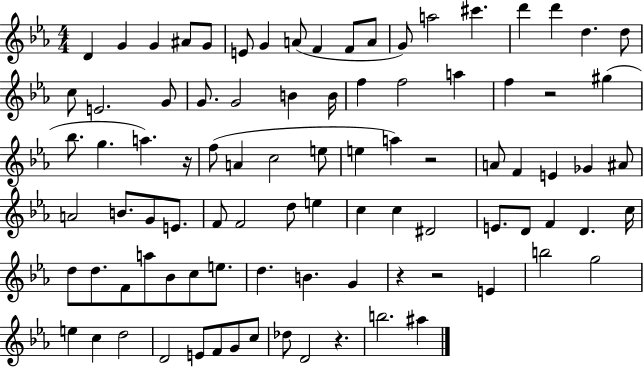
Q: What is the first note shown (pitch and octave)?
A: D4